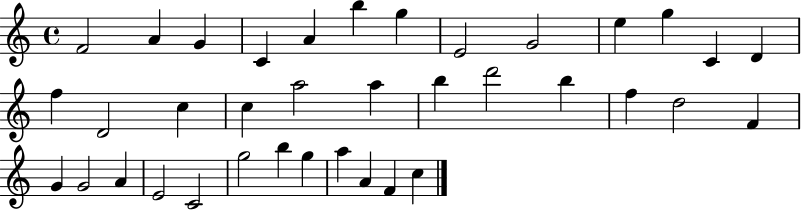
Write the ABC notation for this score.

X:1
T:
M:C
L:1/8
K:C
F4 A2 G2 | C2 A2 b2 g2 | E4 G4 | e2 g2 C2 D2 |
f2 D4 c2 | c2 a4 a2 | b2 d'4 b2 | f2 d4 F2 |
G2 G4 A2 | E4 C4 | g4 b2 g2 | a2 A2 F2 c2 |]